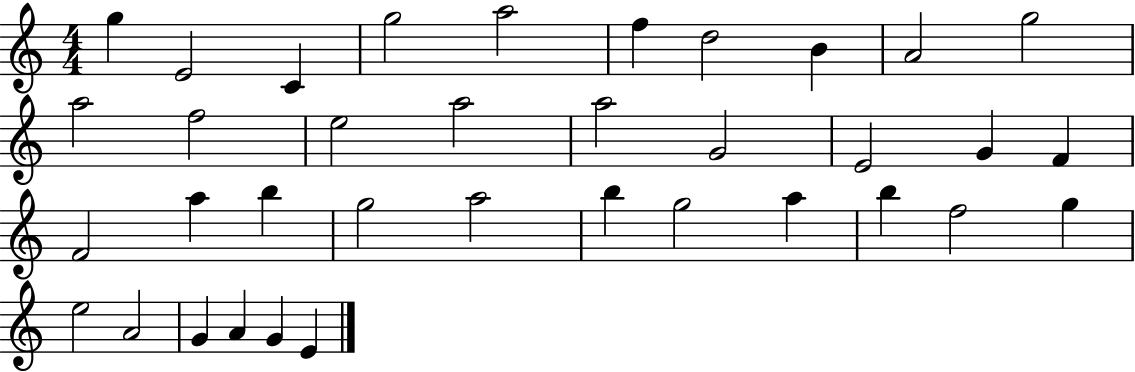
G5/q E4/h C4/q G5/h A5/h F5/q D5/h B4/q A4/h G5/h A5/h F5/h E5/h A5/h A5/h G4/h E4/h G4/q F4/q F4/h A5/q B5/q G5/h A5/h B5/q G5/h A5/q B5/q F5/h G5/q E5/h A4/h G4/q A4/q G4/q E4/q